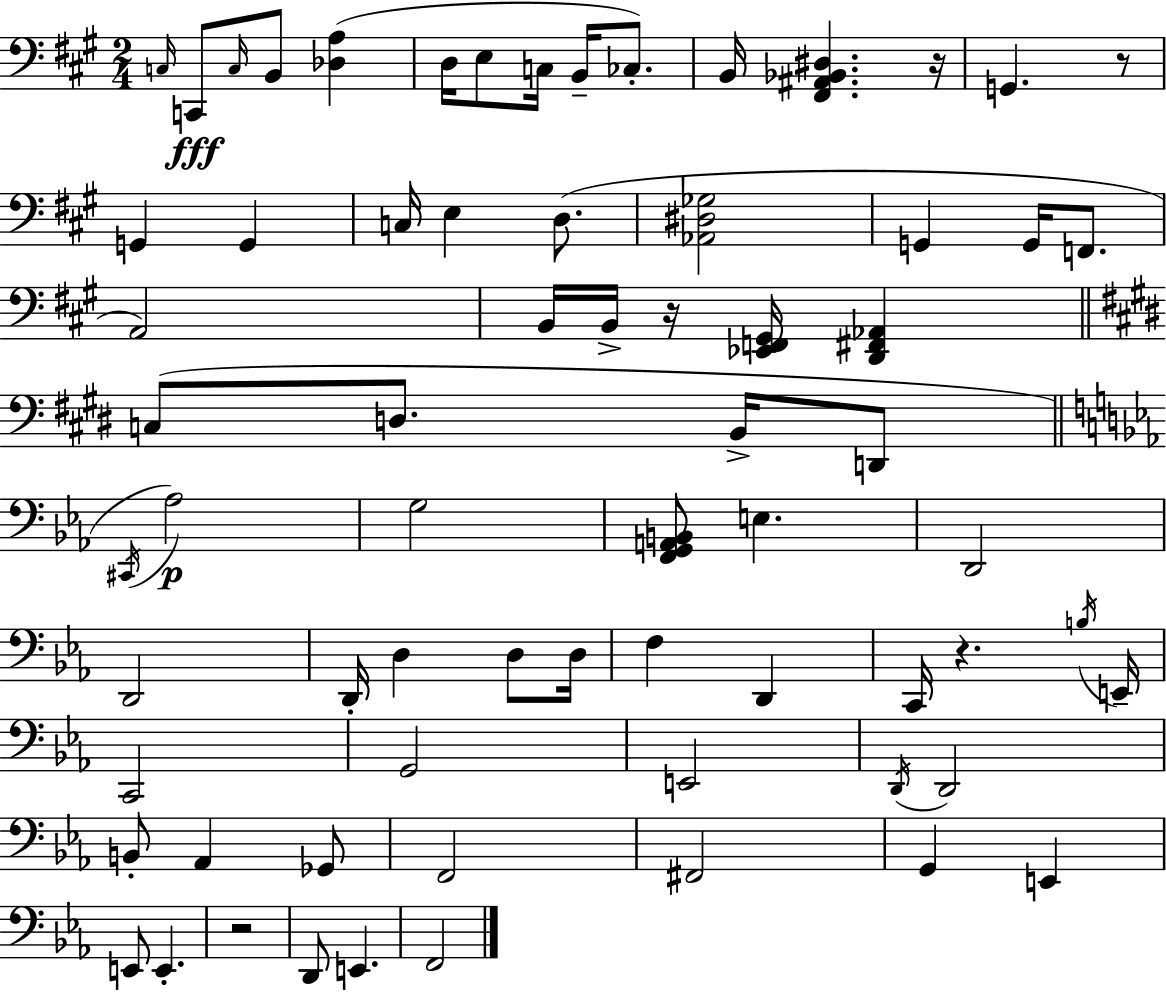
{C3/s} C2/e {C3/s} B2/e [Db3,A3]/q D3/s E3/e C3/s B2/s Cb3/e. B2/s [F#2,A#2,Bb2,D#3]/q. R/s G2/q. R/e G2/q G2/q C3/s E3/q D3/e. [Ab2,D#3,Gb3]/h G2/q G2/s F2/e. A2/h B2/s B2/s R/s [Eb2,F2,G#2]/s [D2,F#2,Ab2]/q C3/e D3/e. B2/s D2/e {C#2/s} Ab3/h G3/h [F2,G2,A2,B2]/e E3/q. D2/h D2/h D2/s D3/q D3/e D3/s F3/q D2/q C2/s R/q. {B3/s} E2/s C2/h G2/h E2/h {D2/s} D2/h B2/e Ab2/q Gb2/e F2/h F#2/h G2/q E2/q E2/e E2/q. R/h D2/e E2/q. F2/h